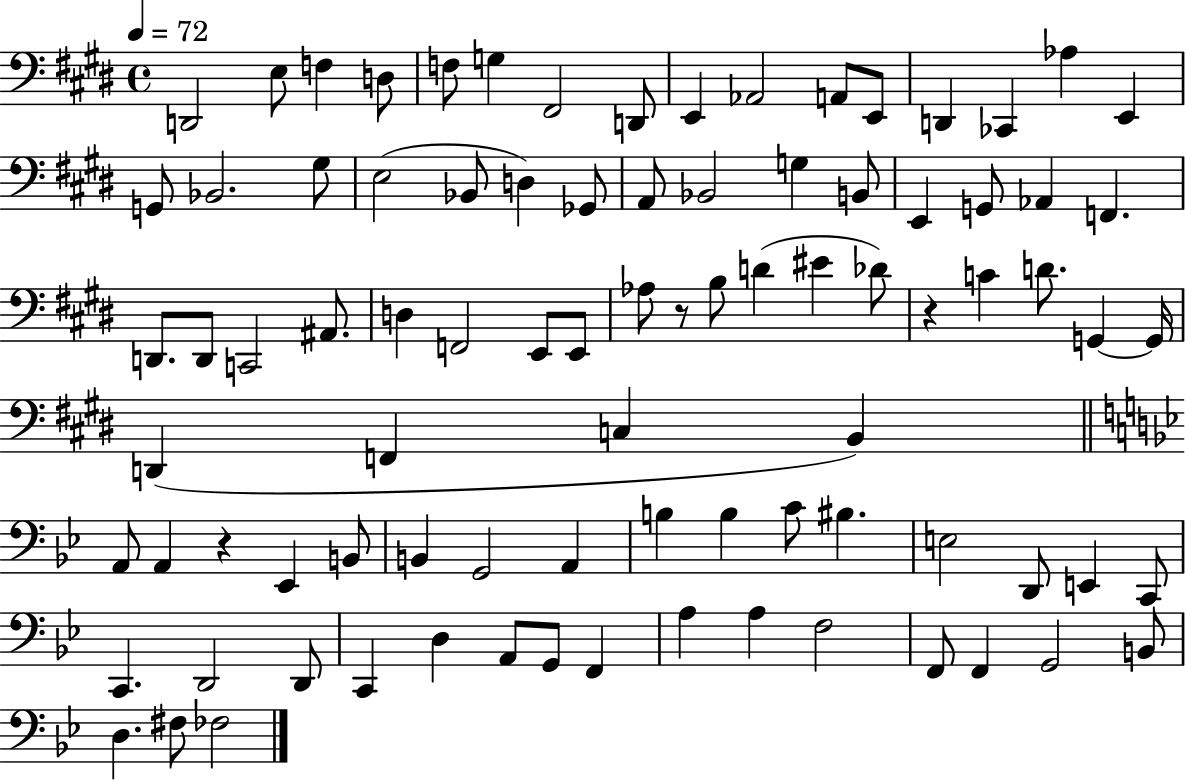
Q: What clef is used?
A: bass